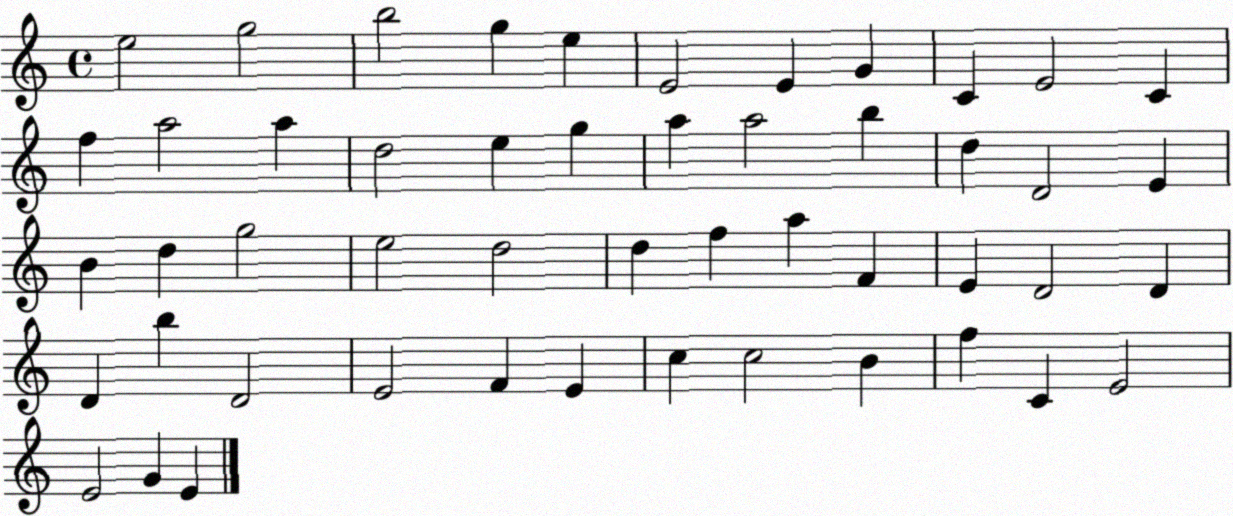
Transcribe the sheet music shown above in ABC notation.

X:1
T:
M:C
L:1/8
K:C
e4 g4 | b4 g2 e2 | E4 E2 G2 | C2 E4 C2 |
f2 a4 a2 | d4 e2 g2 | a2 a4 b2 | d2 D4 E2 |
B2 d2 g4 | e4 d4 | d2 f2 a2 F2 | E2 D4 D2 |
D2 b2 D4 | E4 F2 E2 | c2 c4 B2 | f2 C2 E4 |
E4 G2 E2 |]